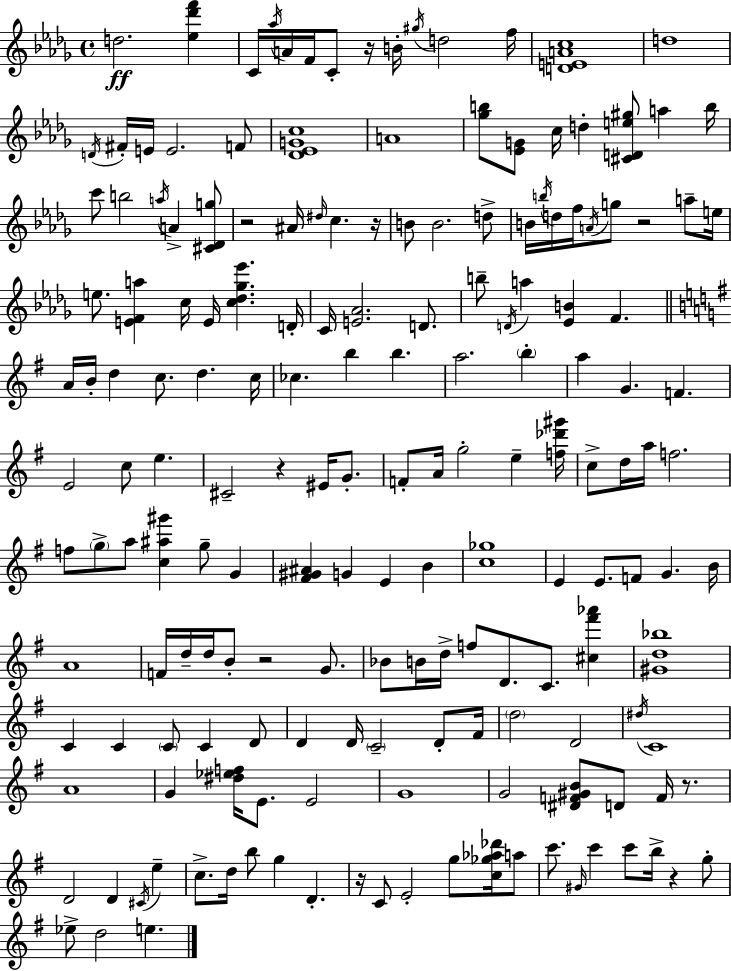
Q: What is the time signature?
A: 4/4